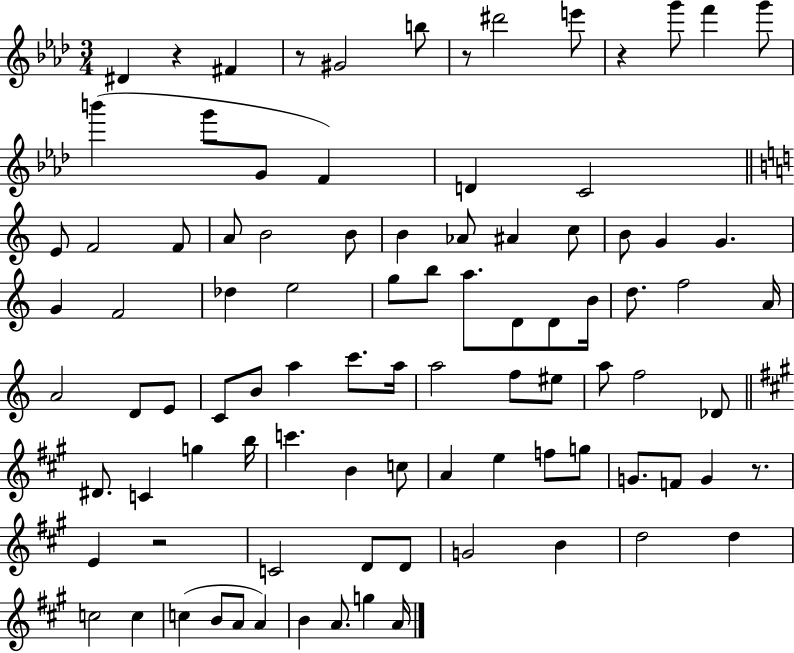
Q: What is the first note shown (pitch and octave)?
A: D#4